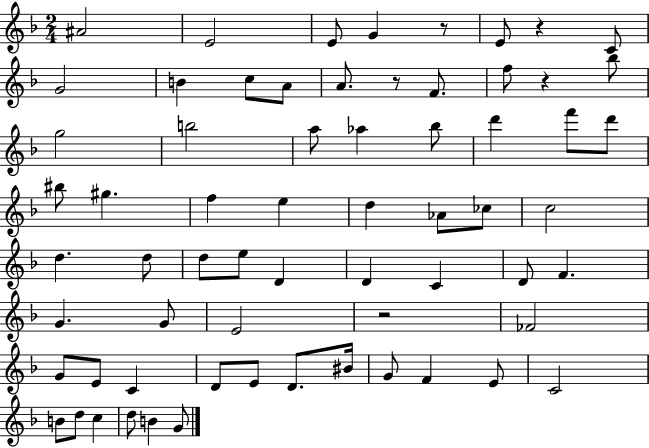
{
  \clef treble
  \numericTimeSignature
  \time 2/4
  \key f \major
  ais'2 | e'2 | e'8 g'4 r8 | e'8 r4 c'8 | \break g'2 | b'4 c''8 a'8 | a'8. r8 f'8. | f''8 r4 bes''8 | \break g''2 | b''2 | a''8 aes''4 bes''8 | d'''4 f'''8 d'''8 | \break bis''8 gis''4. | f''4 e''4 | d''4 aes'8 ces''8 | c''2 | \break d''4. d''8 | d''8 e''8 d'4 | d'4 c'4 | d'8 f'4. | \break g'4. g'8 | e'2 | r2 | fes'2 | \break g'8 e'8 c'4 | d'8 e'8 d'8. bis'16 | g'8 f'4 e'8 | c'2 | \break b'8 d''8 c''4 | d''8 b'4 g'8 | \bar "|."
}